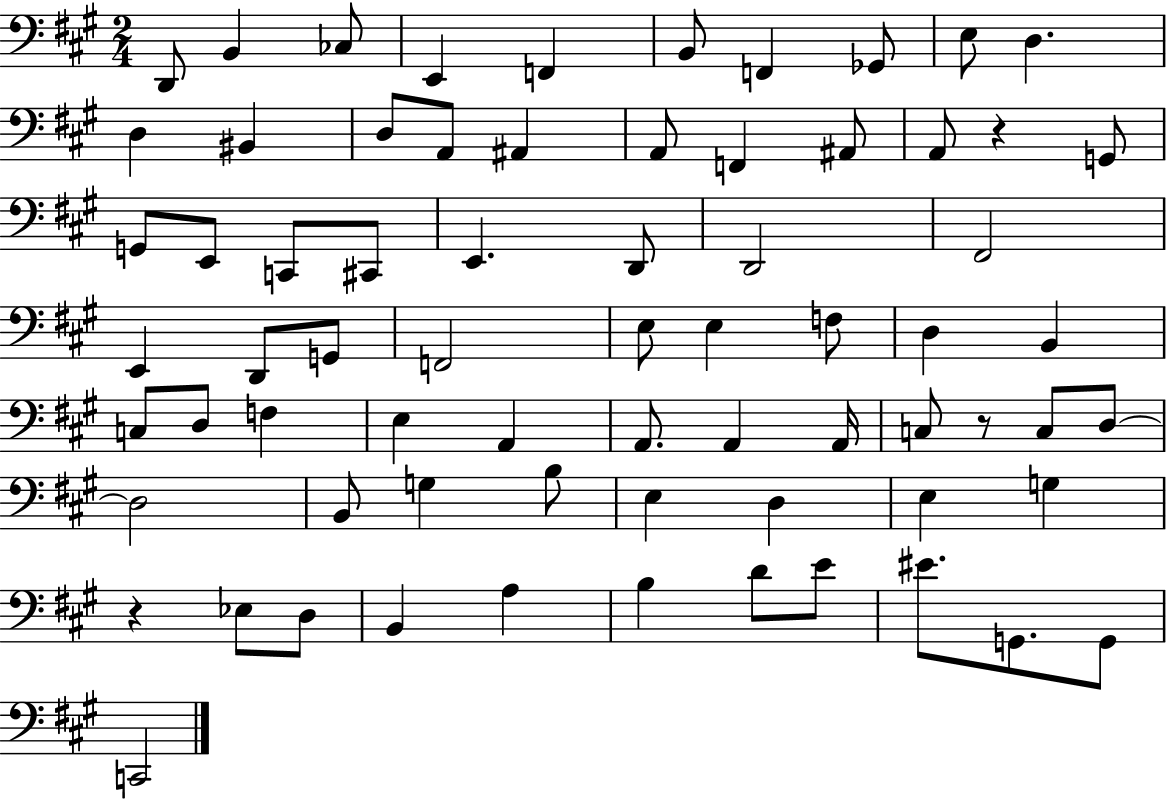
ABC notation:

X:1
T:
M:2/4
L:1/8
K:A clef=bass
D,, B,,2 _C, | E,,2 =F,,2 | B,, =F,,2 _G,, | E, D,3 |
D,2 ^B,,2 | D, A,, ^A,,2 | A,, =F,,2 ^A,, | A,, z2 =G,, |
=G,, E,, =C,, ^C,, | E,,3 D,, | D,,4 | F,,4 |
E,,2 D,, =G,, | =F,,4 | E, E,2 =F, | D,2 B,,2 |
=C, D, =F,2 | E,2 A,,2 | A,,3/2 A,,2 A,,/2 | =C, z =C, D,- |
D,4 | B,, =G,2 B, | E,2 D,2 | E,2 =G,2 |
z2 _E, D, | B,,2 A,2 | B,2 D E | ^E3/2 =G,,3/2 =G,, |
=C,,4 |]